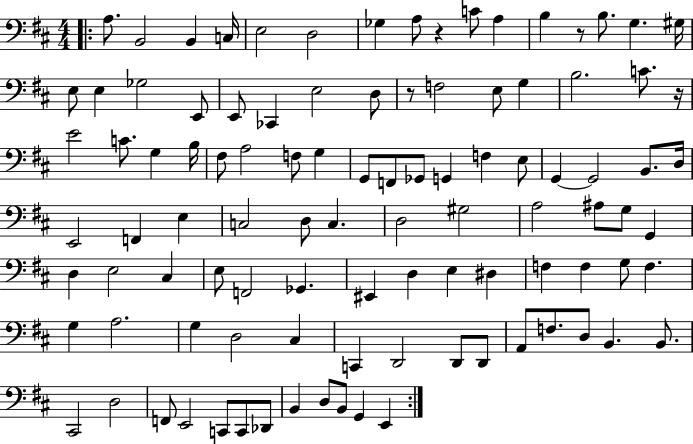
A3/e. B2/h B2/q C3/s E3/h D3/h Gb3/q A3/e R/q C4/e A3/q B3/q R/e B3/e. G3/q. G#3/s E3/e E3/q Gb3/h E2/e E2/e Cb2/q E3/h D3/e R/e F3/h E3/e G3/q B3/h. C4/e. R/s E4/h C4/e. G3/q B3/s F#3/e A3/h F3/e G3/q G2/e F2/e Gb2/e G2/q F3/q E3/e G2/q G2/h B2/e. D3/s E2/h F2/q E3/q C3/h D3/e C3/q. D3/h G#3/h A3/h A#3/e G3/e G2/q D3/q E3/h C#3/q E3/e F2/h Gb2/q. E#2/q D3/q E3/q D#3/q F3/q F3/q G3/e F3/q. G3/q A3/h. G3/q D3/h C#3/q C2/q D2/h D2/e D2/e A2/e F3/e. D3/e B2/q. B2/e. C#2/h D3/h F2/e E2/h C2/e C2/e Db2/e B2/q D3/e B2/e G2/q E2/q